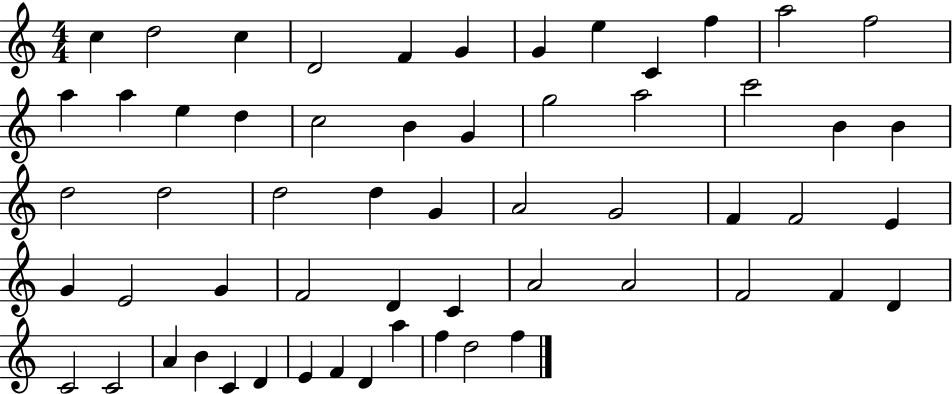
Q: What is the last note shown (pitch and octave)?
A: F5